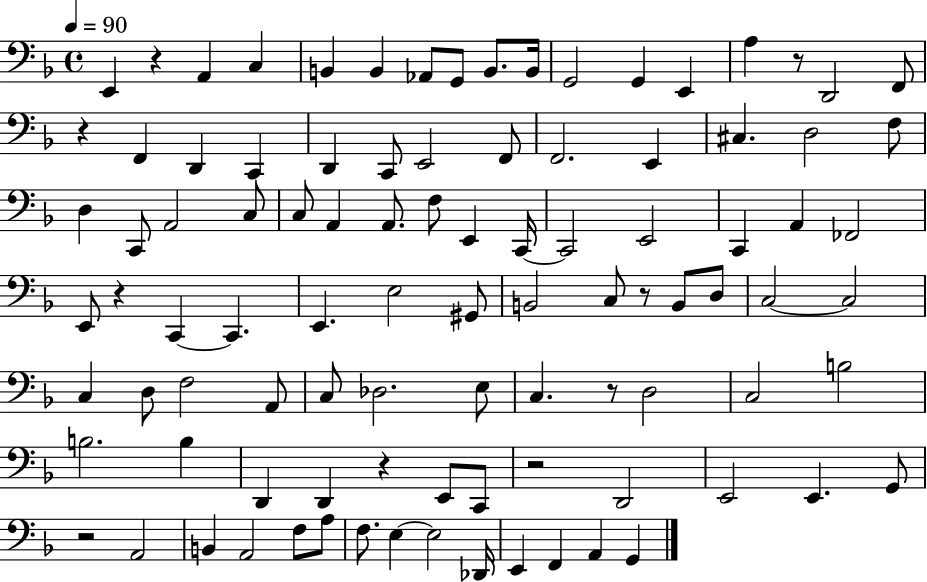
X:1
T:
M:C
L:1/8
Q:1/4=90
K:F clef=bass
E,,2 z2 A,,2 C,2 | =B,,2 =B,,2 _A,, G,, =B,,3/2 =B,,/2 | G,,4 G,,2 E,,2 | A,2 z D,,4 F,, |
z2 F,,2 D,,2 C,,2 | D,,2 C,, E,,4 F,, | F,,6 E,,2 | ^C,3 D,4 F, |
D,2 C,, A,,4 C, | C, A,,2 A,,3/2 F, E,,2 C,,/2- | C,,4 E,,4 | C,,2 A,,2 _F,,4 |
E,, z2 C,,2- C,,3 | E,,3 E,4 ^G,, | =B,,4 C, z =B,, D, | C,4- C,4 |
C,2 D, F,4 A,, | C, _D,6 E, | C,3 z D,4 | C,4 =B,4 |
=B,6 =B,2 | D,,2 D,,2 z2 E,, C,, | z4 D,,4 | E,,4 E,,3 G,, |
z4 A,,4 | =B,,2 A,,4 F, A, | F,3/2 E,2- E,4 _D,,/2 | E,,2 F,,2 A,,2 G,,2 |]